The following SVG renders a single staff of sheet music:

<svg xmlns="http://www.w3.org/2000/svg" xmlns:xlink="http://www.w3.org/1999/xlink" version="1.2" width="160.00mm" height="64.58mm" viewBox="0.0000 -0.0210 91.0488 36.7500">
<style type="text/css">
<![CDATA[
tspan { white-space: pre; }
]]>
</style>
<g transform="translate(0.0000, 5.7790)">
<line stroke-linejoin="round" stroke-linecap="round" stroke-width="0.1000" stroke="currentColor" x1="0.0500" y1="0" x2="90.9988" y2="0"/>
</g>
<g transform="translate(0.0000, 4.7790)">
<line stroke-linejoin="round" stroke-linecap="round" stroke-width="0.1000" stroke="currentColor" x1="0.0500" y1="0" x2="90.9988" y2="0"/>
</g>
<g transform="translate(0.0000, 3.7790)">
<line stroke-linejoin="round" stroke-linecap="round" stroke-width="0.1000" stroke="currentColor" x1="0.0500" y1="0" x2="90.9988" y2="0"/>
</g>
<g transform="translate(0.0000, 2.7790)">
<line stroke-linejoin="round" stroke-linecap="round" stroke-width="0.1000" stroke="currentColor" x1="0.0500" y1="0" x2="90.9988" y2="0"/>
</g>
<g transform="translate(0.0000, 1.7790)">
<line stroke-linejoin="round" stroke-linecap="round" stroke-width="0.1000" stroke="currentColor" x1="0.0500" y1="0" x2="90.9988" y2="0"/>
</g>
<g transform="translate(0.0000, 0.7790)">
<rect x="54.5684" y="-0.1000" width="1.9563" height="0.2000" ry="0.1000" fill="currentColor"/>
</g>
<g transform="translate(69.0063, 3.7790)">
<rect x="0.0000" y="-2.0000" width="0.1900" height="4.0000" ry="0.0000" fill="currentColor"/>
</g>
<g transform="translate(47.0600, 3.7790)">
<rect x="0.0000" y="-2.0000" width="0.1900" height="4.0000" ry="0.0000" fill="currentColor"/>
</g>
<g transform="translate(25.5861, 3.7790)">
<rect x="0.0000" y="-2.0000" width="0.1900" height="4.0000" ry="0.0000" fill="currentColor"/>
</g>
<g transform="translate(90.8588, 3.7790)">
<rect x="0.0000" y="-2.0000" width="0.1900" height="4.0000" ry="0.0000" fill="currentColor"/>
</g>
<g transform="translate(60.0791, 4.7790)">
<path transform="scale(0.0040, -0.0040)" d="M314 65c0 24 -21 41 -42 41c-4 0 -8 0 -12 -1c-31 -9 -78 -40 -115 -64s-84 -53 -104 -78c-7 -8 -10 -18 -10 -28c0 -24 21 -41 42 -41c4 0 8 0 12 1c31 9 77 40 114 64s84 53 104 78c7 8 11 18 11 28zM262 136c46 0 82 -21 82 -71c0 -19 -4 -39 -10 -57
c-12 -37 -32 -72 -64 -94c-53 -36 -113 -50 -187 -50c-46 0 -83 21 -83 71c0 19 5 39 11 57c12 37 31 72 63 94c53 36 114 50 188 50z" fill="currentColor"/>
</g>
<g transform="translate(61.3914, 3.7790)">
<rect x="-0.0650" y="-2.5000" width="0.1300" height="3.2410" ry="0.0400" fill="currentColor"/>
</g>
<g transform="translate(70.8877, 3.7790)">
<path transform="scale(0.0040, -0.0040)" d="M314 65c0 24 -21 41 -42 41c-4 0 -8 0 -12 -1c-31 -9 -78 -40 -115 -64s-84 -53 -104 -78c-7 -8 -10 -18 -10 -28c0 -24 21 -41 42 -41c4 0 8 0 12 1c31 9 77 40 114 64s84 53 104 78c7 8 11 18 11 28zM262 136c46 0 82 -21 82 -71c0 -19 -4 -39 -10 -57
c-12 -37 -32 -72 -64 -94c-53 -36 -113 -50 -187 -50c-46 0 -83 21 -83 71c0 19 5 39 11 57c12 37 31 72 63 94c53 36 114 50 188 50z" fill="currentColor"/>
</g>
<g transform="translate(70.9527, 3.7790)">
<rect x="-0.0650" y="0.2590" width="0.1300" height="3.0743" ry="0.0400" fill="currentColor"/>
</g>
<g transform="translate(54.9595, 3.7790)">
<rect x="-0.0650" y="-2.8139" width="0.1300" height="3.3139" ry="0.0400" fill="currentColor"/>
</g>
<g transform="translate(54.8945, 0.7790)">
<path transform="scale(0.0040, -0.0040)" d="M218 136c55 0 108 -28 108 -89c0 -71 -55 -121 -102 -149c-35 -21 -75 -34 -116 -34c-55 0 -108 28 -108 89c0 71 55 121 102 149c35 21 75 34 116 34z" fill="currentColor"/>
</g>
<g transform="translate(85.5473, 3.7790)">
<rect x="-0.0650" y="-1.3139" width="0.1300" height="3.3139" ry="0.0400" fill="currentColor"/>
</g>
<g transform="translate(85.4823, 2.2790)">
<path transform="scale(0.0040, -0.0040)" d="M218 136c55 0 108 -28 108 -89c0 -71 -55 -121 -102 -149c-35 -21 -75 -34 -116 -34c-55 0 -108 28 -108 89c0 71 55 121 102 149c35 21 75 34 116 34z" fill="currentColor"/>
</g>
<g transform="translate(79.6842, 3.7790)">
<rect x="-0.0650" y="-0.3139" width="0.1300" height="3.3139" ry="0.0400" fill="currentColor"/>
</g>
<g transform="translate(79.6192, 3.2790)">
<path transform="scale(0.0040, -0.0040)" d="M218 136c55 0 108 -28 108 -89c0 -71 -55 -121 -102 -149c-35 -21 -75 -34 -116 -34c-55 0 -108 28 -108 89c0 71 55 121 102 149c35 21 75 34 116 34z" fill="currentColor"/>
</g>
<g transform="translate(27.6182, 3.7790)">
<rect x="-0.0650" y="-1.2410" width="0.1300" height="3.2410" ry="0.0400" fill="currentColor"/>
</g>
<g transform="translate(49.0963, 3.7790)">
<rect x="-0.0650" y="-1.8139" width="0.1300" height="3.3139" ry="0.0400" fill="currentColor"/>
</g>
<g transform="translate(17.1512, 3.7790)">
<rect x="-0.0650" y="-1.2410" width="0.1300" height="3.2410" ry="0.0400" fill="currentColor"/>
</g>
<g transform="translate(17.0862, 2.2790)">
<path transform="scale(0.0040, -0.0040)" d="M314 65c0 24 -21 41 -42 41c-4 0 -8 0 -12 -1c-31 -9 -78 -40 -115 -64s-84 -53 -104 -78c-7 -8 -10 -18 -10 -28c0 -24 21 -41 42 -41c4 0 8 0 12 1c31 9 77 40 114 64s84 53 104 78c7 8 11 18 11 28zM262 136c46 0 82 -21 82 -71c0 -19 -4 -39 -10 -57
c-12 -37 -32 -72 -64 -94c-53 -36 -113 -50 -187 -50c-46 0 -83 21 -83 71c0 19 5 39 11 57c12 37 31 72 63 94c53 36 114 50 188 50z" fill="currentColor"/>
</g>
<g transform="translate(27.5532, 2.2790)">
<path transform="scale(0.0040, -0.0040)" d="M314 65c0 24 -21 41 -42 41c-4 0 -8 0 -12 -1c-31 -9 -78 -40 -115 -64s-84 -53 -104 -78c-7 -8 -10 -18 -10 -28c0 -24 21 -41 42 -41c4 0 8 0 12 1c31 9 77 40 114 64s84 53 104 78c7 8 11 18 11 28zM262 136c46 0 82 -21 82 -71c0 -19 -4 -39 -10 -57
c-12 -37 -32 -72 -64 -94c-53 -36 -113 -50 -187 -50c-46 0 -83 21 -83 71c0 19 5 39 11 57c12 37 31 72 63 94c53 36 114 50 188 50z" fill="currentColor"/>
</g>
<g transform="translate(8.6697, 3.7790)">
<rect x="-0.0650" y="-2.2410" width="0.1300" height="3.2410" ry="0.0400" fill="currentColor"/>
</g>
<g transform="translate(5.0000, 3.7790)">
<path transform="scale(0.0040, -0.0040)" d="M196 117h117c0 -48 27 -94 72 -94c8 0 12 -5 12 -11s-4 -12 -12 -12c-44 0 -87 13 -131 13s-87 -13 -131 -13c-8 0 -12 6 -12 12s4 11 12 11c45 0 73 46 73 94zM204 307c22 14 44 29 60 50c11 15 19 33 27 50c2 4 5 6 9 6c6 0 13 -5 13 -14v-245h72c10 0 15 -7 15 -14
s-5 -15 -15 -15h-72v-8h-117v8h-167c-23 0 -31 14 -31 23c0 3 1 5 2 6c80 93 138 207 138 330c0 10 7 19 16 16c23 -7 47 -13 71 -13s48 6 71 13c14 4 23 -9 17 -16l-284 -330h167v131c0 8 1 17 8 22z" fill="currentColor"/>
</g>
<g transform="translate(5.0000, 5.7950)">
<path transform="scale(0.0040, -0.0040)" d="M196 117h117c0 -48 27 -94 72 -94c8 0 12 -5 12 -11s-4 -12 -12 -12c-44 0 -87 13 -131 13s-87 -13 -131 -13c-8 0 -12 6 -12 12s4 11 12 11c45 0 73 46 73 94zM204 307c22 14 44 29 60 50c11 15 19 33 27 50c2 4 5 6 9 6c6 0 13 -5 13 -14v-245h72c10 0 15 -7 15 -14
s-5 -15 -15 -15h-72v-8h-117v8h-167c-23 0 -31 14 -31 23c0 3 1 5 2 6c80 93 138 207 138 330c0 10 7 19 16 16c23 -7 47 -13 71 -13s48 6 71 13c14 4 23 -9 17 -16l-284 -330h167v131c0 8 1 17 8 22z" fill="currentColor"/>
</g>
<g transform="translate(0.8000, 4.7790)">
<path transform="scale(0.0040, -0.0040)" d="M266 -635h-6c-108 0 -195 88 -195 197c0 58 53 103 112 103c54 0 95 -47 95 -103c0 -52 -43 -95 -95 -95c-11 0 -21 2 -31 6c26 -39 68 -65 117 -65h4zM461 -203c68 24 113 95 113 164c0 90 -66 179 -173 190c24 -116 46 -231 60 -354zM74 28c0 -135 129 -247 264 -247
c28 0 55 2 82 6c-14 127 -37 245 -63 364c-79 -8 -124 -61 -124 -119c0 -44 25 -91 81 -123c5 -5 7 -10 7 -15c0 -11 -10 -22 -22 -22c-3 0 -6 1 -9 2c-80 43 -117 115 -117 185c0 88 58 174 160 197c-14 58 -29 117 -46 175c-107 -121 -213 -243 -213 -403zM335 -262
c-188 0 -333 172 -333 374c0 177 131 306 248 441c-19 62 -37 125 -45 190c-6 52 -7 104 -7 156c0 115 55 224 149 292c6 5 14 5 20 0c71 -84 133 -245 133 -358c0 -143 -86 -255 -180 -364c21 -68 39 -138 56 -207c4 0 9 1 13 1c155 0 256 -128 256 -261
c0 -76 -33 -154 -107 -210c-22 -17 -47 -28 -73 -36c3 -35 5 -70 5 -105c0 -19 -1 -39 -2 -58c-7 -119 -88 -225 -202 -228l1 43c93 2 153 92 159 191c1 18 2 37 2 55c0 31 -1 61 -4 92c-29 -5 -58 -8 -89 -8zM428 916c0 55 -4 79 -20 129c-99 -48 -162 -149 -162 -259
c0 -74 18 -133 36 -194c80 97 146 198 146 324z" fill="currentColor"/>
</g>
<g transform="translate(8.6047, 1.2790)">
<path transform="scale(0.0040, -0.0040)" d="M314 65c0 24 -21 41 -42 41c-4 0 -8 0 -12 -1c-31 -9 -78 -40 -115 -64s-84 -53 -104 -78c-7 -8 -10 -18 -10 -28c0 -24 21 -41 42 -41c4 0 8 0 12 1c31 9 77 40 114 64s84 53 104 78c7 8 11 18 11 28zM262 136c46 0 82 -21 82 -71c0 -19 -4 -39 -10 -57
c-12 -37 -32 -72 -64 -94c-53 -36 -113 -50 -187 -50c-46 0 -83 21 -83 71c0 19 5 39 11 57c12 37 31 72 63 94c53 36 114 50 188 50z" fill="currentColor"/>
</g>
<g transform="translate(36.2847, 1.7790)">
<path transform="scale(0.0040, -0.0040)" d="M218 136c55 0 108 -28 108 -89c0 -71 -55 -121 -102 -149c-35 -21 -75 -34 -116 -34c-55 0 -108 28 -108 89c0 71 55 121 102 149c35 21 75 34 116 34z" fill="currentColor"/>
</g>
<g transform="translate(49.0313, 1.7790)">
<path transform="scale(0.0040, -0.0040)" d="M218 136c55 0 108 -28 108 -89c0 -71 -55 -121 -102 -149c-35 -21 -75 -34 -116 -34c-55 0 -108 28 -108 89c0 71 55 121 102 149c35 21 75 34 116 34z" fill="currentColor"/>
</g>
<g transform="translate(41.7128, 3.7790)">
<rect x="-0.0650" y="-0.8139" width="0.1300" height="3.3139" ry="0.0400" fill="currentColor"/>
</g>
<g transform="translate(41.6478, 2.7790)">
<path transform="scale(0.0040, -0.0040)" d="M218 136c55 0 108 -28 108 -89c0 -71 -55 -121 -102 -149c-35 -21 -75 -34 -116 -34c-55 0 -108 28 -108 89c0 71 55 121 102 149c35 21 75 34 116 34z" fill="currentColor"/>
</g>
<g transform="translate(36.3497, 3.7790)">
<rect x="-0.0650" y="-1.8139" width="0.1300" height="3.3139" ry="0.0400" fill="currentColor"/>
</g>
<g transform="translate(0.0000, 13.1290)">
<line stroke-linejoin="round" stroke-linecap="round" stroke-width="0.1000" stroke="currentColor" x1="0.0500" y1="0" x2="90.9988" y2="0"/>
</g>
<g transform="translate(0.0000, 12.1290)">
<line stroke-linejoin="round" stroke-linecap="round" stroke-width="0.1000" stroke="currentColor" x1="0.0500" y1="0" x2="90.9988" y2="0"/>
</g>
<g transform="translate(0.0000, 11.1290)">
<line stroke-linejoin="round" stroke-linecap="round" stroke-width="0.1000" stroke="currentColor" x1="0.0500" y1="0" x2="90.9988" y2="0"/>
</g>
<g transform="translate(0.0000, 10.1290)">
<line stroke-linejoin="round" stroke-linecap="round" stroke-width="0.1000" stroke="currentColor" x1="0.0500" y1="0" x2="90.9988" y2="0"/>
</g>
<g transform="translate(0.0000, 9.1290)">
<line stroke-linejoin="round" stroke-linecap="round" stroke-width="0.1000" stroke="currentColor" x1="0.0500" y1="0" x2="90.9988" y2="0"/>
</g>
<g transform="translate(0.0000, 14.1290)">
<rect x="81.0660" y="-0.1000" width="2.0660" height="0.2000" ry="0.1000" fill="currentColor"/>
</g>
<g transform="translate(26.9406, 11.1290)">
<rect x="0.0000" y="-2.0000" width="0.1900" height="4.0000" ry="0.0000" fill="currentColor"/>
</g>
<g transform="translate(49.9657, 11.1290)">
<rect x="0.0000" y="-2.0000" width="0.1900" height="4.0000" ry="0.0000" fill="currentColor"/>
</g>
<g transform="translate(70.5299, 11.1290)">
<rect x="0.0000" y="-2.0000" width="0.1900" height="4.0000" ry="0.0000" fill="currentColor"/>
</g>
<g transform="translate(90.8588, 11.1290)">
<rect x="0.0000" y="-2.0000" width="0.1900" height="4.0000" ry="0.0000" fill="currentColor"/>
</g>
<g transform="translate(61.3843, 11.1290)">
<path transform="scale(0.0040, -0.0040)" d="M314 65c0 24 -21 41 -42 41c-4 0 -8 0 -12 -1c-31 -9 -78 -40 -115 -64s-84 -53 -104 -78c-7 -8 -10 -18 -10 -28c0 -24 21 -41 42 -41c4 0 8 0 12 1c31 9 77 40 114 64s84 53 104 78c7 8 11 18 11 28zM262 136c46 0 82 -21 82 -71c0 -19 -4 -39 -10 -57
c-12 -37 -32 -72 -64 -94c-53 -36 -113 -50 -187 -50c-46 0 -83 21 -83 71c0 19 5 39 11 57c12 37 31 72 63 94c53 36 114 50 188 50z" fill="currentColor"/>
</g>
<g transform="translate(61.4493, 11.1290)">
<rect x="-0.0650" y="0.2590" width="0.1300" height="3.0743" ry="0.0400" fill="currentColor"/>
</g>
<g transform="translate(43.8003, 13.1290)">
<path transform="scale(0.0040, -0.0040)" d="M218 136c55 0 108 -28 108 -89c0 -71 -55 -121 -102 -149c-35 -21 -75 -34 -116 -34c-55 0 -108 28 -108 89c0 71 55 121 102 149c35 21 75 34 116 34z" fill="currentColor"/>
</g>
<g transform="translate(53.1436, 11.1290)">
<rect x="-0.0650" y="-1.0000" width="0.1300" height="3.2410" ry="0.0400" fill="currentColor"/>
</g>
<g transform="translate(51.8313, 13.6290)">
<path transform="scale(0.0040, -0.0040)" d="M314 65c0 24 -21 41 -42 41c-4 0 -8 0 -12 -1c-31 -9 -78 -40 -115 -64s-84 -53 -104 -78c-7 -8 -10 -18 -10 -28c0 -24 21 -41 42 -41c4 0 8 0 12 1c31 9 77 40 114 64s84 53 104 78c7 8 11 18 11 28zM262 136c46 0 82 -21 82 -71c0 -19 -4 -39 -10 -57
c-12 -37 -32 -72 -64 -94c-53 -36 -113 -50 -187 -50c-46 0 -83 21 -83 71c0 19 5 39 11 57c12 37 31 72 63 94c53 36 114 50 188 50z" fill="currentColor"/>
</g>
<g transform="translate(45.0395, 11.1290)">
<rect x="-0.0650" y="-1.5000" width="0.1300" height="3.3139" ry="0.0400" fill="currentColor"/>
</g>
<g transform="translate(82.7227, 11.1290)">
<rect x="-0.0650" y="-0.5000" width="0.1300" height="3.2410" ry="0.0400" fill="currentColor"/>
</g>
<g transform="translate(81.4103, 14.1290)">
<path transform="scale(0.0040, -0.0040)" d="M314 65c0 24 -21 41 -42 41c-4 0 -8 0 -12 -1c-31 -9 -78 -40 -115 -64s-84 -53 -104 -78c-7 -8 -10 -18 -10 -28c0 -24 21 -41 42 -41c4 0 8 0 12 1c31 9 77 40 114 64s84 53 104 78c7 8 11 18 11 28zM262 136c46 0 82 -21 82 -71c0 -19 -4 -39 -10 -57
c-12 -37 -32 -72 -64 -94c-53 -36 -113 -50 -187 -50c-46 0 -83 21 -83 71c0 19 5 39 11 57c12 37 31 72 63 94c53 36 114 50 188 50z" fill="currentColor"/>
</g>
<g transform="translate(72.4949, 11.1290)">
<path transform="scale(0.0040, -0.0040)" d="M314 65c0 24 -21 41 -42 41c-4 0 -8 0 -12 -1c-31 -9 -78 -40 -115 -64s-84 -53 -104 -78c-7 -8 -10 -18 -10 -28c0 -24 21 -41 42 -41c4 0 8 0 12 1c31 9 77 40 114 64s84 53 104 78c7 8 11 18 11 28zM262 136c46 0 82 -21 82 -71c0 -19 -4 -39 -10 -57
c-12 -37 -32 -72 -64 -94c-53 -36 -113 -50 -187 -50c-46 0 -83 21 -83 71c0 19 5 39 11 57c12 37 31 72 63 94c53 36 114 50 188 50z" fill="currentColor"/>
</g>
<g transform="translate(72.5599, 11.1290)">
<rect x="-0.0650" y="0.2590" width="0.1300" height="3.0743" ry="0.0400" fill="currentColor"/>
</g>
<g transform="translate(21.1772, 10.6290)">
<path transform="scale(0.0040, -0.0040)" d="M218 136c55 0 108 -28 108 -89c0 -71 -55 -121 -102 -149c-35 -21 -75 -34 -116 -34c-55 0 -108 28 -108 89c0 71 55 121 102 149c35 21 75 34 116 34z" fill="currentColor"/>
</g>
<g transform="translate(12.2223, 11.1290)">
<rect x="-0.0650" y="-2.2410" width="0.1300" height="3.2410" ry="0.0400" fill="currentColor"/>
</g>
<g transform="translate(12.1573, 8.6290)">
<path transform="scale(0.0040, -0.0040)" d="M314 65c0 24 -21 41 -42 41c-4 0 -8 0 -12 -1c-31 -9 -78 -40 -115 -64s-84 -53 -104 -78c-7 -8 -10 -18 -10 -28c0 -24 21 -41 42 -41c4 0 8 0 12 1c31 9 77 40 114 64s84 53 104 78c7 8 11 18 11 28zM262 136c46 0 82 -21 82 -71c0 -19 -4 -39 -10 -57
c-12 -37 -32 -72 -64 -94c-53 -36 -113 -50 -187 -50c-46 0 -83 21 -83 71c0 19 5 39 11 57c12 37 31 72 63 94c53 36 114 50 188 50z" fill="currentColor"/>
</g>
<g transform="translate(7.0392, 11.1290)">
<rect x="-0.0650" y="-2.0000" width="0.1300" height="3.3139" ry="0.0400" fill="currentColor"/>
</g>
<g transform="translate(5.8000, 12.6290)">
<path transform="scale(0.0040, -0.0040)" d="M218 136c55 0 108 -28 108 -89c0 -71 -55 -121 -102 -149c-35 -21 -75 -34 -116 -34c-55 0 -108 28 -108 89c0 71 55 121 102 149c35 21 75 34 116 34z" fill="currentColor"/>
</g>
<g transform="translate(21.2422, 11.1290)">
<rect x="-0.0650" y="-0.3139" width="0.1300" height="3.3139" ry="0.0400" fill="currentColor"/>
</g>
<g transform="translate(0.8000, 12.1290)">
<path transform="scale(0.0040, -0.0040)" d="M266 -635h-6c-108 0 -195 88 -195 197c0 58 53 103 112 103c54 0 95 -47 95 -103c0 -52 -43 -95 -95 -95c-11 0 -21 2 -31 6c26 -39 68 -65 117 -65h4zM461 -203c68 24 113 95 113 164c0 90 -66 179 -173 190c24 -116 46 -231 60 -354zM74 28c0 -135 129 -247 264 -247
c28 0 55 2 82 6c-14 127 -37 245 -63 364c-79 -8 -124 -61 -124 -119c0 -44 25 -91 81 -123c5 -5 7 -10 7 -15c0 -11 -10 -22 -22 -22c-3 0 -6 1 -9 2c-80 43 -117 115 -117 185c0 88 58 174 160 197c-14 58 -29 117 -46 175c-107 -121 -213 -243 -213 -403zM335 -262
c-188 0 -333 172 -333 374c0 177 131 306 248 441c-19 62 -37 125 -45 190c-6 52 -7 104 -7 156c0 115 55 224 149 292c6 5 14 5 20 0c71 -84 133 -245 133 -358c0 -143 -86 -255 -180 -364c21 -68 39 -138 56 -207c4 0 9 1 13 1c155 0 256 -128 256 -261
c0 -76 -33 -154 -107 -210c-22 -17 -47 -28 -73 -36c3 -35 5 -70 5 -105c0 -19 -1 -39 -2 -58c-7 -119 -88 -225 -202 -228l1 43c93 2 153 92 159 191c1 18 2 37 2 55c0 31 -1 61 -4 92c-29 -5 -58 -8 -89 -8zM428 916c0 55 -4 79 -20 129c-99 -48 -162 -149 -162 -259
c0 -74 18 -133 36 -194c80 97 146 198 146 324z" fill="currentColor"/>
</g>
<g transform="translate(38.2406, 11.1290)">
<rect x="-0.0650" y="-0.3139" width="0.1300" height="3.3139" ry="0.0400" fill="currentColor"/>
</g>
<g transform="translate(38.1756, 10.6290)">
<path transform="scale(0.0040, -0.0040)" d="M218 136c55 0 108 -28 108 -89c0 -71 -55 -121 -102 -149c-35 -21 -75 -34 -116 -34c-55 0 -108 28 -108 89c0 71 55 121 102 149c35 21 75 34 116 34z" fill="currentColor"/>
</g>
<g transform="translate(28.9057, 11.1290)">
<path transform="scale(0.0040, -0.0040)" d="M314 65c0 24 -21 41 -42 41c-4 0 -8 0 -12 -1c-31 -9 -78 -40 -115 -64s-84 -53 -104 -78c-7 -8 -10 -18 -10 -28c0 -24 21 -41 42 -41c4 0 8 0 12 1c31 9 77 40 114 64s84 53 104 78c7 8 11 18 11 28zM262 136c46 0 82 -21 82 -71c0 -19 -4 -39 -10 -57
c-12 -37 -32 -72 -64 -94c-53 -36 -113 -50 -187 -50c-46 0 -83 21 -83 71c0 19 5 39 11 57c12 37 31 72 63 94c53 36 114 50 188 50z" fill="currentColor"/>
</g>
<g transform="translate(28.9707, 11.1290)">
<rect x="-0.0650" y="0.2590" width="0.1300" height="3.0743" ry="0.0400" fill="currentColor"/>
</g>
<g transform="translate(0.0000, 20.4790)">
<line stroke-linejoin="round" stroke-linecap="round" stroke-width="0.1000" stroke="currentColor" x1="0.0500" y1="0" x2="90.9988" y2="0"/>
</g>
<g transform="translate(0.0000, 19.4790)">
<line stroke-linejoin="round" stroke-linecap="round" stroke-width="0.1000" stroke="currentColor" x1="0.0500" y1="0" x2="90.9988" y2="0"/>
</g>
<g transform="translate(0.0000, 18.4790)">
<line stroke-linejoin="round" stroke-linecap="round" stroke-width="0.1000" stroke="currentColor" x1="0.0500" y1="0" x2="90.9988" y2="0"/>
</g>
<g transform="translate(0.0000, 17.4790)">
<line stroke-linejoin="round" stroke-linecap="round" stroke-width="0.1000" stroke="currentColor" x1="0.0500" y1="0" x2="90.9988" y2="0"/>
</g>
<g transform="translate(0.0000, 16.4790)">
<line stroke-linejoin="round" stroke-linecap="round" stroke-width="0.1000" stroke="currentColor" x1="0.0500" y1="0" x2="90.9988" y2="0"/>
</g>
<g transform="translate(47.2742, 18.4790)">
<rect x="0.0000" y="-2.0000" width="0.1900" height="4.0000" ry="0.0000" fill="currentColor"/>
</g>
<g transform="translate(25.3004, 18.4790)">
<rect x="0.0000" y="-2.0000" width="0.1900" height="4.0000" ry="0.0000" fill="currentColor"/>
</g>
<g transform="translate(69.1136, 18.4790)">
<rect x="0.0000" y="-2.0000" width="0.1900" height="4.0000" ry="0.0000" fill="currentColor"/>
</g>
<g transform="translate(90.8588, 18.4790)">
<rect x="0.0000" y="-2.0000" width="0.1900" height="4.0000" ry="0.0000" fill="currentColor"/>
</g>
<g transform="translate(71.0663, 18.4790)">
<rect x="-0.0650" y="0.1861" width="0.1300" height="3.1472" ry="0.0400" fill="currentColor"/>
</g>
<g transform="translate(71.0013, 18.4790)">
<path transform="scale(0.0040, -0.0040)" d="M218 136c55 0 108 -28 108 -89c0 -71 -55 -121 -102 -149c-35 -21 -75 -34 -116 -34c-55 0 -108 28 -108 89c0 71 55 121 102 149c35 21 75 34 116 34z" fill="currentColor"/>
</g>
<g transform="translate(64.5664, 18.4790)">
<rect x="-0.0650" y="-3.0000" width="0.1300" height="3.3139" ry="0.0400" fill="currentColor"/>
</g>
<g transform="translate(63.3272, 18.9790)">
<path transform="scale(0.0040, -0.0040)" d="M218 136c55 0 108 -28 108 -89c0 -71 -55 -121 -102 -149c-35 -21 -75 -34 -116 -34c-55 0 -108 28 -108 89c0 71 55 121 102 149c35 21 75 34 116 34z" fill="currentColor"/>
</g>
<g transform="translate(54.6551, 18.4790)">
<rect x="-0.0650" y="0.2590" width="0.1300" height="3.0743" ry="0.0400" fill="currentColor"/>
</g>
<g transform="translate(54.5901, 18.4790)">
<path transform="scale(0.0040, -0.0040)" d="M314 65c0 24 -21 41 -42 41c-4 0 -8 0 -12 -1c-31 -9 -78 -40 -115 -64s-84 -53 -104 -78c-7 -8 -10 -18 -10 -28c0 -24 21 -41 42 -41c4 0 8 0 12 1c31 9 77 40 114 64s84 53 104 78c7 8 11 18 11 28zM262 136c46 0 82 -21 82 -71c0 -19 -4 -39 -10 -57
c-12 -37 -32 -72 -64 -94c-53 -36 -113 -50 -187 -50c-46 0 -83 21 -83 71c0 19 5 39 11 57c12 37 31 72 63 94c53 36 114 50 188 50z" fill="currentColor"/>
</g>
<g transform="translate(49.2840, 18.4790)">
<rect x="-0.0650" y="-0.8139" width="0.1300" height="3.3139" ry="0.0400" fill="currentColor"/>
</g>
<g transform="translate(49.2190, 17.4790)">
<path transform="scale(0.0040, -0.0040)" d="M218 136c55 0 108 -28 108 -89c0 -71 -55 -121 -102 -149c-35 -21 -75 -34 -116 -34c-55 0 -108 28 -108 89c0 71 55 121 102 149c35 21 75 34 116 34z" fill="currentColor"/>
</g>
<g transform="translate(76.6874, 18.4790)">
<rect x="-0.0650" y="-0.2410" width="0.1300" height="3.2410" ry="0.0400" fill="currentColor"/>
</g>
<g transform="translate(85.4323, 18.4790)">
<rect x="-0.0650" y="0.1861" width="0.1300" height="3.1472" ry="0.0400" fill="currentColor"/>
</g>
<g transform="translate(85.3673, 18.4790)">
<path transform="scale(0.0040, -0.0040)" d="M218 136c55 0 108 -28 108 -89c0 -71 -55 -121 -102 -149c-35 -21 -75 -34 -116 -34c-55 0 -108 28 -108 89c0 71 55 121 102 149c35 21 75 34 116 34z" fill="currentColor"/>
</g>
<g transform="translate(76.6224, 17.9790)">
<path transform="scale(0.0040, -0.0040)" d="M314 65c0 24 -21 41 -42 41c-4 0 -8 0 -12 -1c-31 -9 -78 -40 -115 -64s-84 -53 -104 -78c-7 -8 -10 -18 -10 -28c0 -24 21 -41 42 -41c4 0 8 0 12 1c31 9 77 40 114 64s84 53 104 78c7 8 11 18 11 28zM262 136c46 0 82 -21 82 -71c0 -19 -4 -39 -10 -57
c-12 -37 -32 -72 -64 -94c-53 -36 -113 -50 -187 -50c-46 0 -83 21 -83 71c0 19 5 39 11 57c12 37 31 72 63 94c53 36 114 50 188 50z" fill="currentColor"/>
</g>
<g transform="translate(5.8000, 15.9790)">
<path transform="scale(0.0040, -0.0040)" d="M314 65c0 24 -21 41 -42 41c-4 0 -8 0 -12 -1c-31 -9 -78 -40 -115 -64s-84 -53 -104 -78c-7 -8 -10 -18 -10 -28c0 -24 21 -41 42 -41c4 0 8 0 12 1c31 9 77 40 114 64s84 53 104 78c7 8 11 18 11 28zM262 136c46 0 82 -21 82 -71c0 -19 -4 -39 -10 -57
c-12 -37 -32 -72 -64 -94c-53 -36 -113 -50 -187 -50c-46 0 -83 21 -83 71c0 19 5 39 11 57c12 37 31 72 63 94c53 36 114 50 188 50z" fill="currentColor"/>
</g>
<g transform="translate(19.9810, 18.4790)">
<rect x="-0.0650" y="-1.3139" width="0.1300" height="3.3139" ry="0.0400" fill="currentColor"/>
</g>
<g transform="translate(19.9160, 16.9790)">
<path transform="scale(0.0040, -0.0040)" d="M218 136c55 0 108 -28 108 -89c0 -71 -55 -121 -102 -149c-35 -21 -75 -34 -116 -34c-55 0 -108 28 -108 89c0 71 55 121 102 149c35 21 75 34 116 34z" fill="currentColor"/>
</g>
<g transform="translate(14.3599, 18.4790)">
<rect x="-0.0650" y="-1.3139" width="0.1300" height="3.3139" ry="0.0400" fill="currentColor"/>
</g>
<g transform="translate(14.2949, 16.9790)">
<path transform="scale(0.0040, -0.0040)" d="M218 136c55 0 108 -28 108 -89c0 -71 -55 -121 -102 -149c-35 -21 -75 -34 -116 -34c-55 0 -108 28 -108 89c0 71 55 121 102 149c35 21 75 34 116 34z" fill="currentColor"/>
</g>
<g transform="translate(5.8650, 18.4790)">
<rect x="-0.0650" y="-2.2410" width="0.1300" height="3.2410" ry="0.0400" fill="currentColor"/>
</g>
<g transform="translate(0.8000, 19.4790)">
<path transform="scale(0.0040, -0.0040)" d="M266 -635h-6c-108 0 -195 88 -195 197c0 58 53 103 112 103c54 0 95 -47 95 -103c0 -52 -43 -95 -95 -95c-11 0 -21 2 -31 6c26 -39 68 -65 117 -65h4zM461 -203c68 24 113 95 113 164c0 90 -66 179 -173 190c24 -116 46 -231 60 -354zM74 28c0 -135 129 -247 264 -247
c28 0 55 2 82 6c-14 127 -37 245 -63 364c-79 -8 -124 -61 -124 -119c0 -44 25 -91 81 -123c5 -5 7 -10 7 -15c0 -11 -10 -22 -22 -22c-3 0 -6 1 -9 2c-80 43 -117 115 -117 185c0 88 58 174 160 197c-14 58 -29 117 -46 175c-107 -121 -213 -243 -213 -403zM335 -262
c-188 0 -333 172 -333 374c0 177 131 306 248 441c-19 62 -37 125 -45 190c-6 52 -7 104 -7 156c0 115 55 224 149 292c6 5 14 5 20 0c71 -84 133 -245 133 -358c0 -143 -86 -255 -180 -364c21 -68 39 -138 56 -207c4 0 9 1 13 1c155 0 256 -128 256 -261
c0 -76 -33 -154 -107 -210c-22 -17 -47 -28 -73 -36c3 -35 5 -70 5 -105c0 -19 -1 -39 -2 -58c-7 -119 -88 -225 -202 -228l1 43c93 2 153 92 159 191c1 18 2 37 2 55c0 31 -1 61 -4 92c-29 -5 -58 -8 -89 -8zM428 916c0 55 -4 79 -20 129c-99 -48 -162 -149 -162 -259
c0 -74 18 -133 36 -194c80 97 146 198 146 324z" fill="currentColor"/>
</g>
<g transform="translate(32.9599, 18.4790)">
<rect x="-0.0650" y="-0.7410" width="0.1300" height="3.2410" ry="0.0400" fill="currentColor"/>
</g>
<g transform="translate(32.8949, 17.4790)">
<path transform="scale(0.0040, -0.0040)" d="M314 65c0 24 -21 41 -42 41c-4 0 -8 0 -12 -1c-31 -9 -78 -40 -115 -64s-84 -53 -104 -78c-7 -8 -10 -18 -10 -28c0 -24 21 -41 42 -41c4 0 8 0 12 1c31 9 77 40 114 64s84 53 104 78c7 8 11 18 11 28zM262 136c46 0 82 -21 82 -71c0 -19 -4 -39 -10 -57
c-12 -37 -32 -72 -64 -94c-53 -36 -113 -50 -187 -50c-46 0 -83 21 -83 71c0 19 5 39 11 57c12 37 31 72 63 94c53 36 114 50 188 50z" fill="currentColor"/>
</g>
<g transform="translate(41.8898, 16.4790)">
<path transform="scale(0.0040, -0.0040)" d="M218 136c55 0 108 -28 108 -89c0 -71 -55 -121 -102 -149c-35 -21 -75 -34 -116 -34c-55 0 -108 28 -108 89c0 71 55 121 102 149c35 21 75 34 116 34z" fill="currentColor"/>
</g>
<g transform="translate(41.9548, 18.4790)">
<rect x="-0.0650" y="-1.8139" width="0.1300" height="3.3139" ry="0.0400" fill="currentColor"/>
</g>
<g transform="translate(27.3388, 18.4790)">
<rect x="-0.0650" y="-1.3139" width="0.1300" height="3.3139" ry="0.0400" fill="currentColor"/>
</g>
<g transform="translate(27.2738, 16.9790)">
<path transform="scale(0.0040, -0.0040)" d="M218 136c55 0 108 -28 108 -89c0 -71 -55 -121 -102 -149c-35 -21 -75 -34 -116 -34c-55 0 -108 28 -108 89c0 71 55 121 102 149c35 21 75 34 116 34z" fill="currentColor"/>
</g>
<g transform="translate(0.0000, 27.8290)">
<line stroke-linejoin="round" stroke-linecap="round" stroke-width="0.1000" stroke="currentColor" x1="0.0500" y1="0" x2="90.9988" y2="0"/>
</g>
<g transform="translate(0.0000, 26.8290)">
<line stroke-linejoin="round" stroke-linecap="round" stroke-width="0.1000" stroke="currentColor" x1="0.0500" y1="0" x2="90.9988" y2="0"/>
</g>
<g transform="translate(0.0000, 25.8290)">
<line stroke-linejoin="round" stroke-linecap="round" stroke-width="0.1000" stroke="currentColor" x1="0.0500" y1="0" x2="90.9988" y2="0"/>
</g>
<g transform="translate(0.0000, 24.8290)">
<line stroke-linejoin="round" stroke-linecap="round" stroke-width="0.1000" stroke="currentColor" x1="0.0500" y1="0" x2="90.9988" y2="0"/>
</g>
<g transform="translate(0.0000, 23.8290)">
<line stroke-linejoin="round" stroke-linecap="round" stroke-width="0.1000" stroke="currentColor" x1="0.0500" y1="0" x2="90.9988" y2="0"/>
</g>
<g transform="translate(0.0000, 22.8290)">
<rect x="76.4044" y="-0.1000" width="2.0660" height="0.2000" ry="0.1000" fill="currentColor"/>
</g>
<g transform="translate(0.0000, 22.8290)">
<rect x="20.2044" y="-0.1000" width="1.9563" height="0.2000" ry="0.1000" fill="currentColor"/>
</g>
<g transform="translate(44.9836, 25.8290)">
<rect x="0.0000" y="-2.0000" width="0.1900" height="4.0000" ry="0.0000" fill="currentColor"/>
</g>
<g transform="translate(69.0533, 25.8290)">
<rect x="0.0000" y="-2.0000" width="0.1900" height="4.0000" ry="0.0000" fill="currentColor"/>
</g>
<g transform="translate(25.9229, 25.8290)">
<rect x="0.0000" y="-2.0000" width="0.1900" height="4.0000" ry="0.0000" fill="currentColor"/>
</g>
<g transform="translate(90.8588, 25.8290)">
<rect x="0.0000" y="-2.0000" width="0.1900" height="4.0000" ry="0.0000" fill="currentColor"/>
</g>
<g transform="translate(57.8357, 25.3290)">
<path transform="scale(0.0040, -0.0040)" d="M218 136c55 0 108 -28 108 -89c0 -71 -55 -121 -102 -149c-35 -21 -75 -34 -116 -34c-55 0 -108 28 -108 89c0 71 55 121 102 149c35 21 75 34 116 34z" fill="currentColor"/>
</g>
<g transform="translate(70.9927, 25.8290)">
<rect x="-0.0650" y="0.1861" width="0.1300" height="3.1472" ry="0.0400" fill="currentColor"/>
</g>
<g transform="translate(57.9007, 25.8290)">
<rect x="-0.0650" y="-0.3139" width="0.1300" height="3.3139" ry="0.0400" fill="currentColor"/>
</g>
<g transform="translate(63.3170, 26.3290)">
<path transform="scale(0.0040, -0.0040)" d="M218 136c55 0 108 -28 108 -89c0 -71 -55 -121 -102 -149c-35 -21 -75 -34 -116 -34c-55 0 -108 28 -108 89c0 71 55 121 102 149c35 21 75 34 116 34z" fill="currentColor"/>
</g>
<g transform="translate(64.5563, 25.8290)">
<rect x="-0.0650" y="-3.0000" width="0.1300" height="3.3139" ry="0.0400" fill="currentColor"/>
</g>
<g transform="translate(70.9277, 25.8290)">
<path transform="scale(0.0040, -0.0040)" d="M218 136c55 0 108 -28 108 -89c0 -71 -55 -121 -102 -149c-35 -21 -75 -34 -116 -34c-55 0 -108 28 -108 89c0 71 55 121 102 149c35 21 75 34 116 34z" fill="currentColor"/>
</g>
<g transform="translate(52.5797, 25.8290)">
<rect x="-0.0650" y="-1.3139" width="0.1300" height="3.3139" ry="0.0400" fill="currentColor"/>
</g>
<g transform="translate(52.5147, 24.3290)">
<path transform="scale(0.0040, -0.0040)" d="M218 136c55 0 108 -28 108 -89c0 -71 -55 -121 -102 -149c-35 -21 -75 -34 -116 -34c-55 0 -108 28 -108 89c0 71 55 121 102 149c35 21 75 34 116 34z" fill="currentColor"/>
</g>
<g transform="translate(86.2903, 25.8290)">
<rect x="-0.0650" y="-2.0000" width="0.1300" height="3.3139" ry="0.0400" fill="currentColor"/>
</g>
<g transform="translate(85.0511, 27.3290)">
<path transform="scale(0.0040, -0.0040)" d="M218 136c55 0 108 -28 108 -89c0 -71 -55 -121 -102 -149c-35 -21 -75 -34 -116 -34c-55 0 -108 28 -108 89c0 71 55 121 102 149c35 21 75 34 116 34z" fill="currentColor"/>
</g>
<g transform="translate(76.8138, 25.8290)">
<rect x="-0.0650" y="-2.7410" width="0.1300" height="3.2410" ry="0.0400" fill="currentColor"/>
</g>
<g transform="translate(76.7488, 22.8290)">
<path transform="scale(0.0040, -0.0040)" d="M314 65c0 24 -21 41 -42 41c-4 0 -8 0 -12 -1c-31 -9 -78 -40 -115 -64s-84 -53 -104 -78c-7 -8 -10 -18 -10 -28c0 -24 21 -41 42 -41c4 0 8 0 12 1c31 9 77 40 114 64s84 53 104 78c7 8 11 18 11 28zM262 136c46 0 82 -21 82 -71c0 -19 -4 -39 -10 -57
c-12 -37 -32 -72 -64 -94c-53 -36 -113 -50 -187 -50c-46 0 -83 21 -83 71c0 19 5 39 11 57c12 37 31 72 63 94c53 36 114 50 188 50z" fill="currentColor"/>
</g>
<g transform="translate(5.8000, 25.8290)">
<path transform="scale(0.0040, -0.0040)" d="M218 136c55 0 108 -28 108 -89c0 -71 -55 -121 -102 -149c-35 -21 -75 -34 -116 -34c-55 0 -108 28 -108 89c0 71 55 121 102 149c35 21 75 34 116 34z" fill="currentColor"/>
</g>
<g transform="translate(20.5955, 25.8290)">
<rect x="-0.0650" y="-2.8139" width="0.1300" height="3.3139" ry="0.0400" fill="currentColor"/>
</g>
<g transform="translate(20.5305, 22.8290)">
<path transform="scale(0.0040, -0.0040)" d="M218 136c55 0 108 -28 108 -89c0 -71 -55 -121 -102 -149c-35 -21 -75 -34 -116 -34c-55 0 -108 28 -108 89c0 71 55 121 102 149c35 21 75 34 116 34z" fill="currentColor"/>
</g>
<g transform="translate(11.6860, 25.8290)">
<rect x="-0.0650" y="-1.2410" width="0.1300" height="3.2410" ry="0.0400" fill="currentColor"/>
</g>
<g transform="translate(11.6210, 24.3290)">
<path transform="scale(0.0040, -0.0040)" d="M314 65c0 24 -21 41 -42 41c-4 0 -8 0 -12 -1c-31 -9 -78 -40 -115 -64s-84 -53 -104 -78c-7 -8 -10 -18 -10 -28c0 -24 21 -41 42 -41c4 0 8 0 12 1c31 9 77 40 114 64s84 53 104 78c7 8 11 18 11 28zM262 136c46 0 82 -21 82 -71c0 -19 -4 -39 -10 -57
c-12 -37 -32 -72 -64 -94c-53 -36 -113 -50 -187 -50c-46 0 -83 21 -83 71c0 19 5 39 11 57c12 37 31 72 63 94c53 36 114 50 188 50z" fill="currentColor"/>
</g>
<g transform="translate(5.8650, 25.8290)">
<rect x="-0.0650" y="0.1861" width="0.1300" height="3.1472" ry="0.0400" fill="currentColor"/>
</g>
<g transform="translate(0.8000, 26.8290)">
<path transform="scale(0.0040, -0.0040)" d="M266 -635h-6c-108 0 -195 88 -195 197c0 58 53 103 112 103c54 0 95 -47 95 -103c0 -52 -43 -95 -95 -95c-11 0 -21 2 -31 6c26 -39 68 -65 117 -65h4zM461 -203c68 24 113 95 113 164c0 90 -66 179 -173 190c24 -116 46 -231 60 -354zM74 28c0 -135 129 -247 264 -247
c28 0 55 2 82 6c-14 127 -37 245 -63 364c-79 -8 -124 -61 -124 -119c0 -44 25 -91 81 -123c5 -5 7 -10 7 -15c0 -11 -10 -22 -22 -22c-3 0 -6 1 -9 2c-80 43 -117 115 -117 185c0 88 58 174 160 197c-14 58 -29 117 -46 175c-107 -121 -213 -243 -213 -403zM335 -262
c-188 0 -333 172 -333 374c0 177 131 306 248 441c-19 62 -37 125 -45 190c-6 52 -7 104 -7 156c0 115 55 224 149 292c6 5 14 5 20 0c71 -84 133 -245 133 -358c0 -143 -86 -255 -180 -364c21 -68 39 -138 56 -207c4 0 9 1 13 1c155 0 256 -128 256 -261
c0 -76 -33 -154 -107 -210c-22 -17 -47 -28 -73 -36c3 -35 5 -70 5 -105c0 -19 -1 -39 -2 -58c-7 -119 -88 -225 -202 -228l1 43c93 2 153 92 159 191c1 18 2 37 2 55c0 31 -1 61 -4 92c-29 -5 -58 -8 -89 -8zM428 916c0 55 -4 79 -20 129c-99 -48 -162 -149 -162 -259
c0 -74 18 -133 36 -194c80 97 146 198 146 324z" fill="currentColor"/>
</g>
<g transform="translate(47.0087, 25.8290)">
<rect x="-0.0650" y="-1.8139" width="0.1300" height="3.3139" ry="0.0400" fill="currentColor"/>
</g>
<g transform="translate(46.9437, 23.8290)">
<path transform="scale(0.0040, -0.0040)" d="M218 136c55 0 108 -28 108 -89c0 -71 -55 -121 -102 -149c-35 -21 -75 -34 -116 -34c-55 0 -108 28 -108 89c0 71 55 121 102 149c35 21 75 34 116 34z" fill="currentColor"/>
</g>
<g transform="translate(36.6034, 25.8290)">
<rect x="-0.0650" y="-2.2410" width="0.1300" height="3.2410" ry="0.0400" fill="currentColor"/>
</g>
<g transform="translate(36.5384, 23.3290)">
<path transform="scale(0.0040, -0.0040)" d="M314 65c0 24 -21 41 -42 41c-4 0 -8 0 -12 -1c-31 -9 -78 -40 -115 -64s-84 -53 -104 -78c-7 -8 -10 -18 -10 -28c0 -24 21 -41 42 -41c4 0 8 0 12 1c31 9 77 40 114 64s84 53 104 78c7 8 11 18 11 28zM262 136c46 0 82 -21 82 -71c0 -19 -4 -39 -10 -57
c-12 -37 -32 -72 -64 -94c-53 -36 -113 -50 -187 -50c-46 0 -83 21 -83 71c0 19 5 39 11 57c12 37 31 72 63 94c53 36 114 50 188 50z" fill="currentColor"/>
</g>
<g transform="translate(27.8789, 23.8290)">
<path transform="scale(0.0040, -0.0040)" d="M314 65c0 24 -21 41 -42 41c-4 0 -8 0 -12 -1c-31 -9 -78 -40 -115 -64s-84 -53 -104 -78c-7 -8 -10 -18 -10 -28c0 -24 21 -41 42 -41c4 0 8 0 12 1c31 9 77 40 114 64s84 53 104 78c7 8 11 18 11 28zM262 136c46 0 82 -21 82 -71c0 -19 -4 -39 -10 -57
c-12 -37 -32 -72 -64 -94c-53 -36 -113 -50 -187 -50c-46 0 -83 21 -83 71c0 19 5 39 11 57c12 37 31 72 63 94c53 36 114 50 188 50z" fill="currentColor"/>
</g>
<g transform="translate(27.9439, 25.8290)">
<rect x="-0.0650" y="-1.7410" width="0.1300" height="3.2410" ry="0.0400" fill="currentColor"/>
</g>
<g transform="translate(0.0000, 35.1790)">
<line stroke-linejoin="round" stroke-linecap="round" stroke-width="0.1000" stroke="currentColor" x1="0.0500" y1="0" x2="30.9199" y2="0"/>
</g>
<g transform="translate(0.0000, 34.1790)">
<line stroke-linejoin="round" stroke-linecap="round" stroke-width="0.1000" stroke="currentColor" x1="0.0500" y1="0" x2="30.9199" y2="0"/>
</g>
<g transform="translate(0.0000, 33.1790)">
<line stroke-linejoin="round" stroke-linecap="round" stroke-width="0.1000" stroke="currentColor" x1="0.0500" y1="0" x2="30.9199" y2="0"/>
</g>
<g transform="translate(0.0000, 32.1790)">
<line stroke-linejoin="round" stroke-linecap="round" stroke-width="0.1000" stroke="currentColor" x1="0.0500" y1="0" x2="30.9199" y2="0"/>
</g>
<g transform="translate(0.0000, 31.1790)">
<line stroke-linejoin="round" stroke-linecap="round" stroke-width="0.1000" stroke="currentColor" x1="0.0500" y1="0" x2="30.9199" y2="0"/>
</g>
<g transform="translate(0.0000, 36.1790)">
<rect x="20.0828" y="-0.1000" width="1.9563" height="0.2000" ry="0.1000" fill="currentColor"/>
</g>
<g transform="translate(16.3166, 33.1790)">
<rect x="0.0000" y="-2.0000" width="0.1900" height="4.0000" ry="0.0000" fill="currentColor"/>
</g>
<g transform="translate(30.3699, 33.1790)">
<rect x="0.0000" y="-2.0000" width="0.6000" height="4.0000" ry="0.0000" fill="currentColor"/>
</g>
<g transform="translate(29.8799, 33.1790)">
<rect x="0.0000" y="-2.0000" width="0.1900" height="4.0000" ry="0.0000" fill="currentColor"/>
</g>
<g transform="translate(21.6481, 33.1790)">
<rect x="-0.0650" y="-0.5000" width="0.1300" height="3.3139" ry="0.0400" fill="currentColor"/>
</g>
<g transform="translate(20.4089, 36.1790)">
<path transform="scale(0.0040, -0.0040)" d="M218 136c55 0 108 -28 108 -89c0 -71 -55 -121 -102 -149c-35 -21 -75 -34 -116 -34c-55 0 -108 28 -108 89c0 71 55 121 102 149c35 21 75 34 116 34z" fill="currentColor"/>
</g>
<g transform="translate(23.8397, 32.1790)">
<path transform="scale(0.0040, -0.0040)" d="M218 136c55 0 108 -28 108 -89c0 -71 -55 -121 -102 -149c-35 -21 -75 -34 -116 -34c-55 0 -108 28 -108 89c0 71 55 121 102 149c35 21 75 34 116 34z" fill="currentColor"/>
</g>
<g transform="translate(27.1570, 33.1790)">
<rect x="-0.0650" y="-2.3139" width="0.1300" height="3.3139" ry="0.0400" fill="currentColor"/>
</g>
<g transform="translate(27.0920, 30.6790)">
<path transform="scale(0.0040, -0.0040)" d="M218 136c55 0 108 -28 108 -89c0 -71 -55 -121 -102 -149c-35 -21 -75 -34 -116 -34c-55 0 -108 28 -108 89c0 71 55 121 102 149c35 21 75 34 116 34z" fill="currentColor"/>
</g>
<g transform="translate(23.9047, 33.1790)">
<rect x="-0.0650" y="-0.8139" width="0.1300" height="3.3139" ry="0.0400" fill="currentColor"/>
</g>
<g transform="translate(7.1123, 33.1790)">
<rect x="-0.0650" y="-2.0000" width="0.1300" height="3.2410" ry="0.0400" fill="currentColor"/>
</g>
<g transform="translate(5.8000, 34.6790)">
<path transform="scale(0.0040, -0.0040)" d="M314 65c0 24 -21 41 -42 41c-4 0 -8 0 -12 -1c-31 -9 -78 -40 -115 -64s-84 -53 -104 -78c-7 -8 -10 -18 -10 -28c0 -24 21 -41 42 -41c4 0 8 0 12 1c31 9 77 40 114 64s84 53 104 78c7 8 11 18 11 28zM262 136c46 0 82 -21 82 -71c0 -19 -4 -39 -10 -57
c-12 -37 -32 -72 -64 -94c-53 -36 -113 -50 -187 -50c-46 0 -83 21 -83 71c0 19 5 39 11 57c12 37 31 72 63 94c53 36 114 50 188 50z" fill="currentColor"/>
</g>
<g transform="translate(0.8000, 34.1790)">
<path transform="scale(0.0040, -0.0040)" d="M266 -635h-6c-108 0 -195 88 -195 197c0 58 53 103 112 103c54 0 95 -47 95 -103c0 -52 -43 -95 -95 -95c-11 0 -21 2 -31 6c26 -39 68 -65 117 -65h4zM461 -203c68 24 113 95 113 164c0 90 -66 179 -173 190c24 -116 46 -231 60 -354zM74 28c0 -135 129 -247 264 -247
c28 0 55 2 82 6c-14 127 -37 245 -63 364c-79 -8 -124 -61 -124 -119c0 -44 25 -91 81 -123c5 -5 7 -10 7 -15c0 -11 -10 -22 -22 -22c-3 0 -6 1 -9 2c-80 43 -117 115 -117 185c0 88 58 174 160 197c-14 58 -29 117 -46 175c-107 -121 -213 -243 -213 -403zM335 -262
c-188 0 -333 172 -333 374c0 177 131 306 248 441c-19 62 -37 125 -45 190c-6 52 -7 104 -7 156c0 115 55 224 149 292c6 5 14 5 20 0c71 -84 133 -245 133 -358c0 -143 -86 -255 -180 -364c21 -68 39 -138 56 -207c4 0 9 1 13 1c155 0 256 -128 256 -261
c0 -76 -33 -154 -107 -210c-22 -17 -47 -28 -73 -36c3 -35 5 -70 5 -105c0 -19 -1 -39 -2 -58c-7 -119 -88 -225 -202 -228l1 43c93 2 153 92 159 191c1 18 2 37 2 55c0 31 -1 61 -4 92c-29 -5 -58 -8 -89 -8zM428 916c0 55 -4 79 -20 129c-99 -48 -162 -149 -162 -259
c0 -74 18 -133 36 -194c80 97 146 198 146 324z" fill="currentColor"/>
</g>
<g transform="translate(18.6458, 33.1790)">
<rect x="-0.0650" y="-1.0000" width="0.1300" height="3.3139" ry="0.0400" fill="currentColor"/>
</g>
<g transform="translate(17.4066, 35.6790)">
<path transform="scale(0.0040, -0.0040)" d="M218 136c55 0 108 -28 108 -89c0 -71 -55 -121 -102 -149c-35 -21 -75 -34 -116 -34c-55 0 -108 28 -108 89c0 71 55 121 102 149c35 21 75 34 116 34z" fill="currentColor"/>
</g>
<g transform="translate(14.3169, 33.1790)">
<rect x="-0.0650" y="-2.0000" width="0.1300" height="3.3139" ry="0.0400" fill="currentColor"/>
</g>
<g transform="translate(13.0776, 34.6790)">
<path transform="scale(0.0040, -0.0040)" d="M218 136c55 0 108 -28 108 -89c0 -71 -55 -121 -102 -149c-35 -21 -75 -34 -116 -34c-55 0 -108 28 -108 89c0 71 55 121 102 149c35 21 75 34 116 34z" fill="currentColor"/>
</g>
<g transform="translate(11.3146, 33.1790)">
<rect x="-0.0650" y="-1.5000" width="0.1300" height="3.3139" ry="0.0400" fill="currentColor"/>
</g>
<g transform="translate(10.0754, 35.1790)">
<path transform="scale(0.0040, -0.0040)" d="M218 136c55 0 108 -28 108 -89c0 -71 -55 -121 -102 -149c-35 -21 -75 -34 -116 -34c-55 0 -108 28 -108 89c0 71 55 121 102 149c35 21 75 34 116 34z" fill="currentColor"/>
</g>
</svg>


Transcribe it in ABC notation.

X:1
T:
M:4/4
L:1/8
K:C
g4 e4 | e4 f2 d2 | f2 a2 G4 | B4 c2 e2 |
F2 g4 c2 | B4 c2 E2 | D4 B4 | B4 C4 |
g4 e2 e2 | e2 d4 f2 | d2 B4 A2 | B2 c4 B2 |
B2 e4 a2 | f4 g4 | f2 e2 c2 A2 | B2 a4 F2 |
F4 E2 F2 | D2 C2 d2 g2 |]